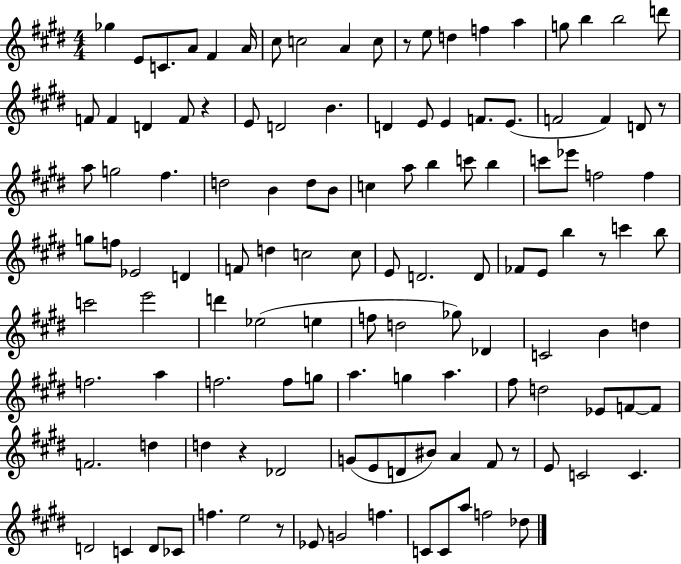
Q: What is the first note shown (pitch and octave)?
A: Gb5